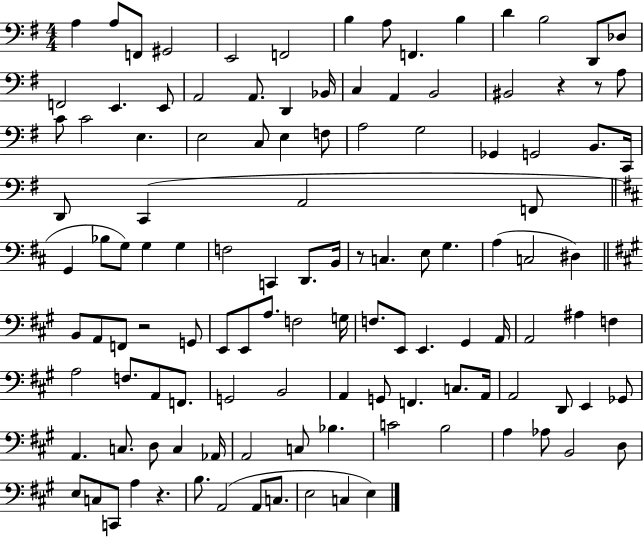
{
  \clef bass
  \numericTimeSignature
  \time 4/4
  \key g \major
  a4 a8 f,8 gis,2 | e,2 f,2 | b4 a8 f,4. b4 | d'4 b2 d,8 des8 | \break f,2 e,4. e,8 | a,2 a,8. d,4 bes,16 | c4 a,4 b,2 | bis,2 r4 r8 a8 | \break c'8 c'2 e4. | e2 c8 e4 f8 | a2 g2 | ges,4 g,2 b,8. c,16 | \break d,8 c,4( a,2 f,8 | \bar "||" \break \key b \minor g,4 bes8 g8) g4 g4 | f2 c,4 d,8. b,16 | r8 c4. e8 g4. | a4( c2 dis4) | \break \bar "||" \break \key a \major b,8 a,8 f,8 r2 g,8 | e,8 e,8 a8. f2 g16 | f8. e,8 e,4. gis,4 a,16 | a,2 ais4 f4 | \break a2 f8. a,8 f,8. | g,2 b,2 | a,4 g,8 f,4. c8. a,16 | a,2 d,8 e,4 ges,8 | \break a,4. c8. d8 c4 aes,16 | a,2 c8 bes4. | c'2 b2 | a4 aes8 b,2 d8 | \break e8 c8 c,8 a4 r4. | b8. a,2( a,8 c8. | e2 c4 e4) | \bar "|."
}